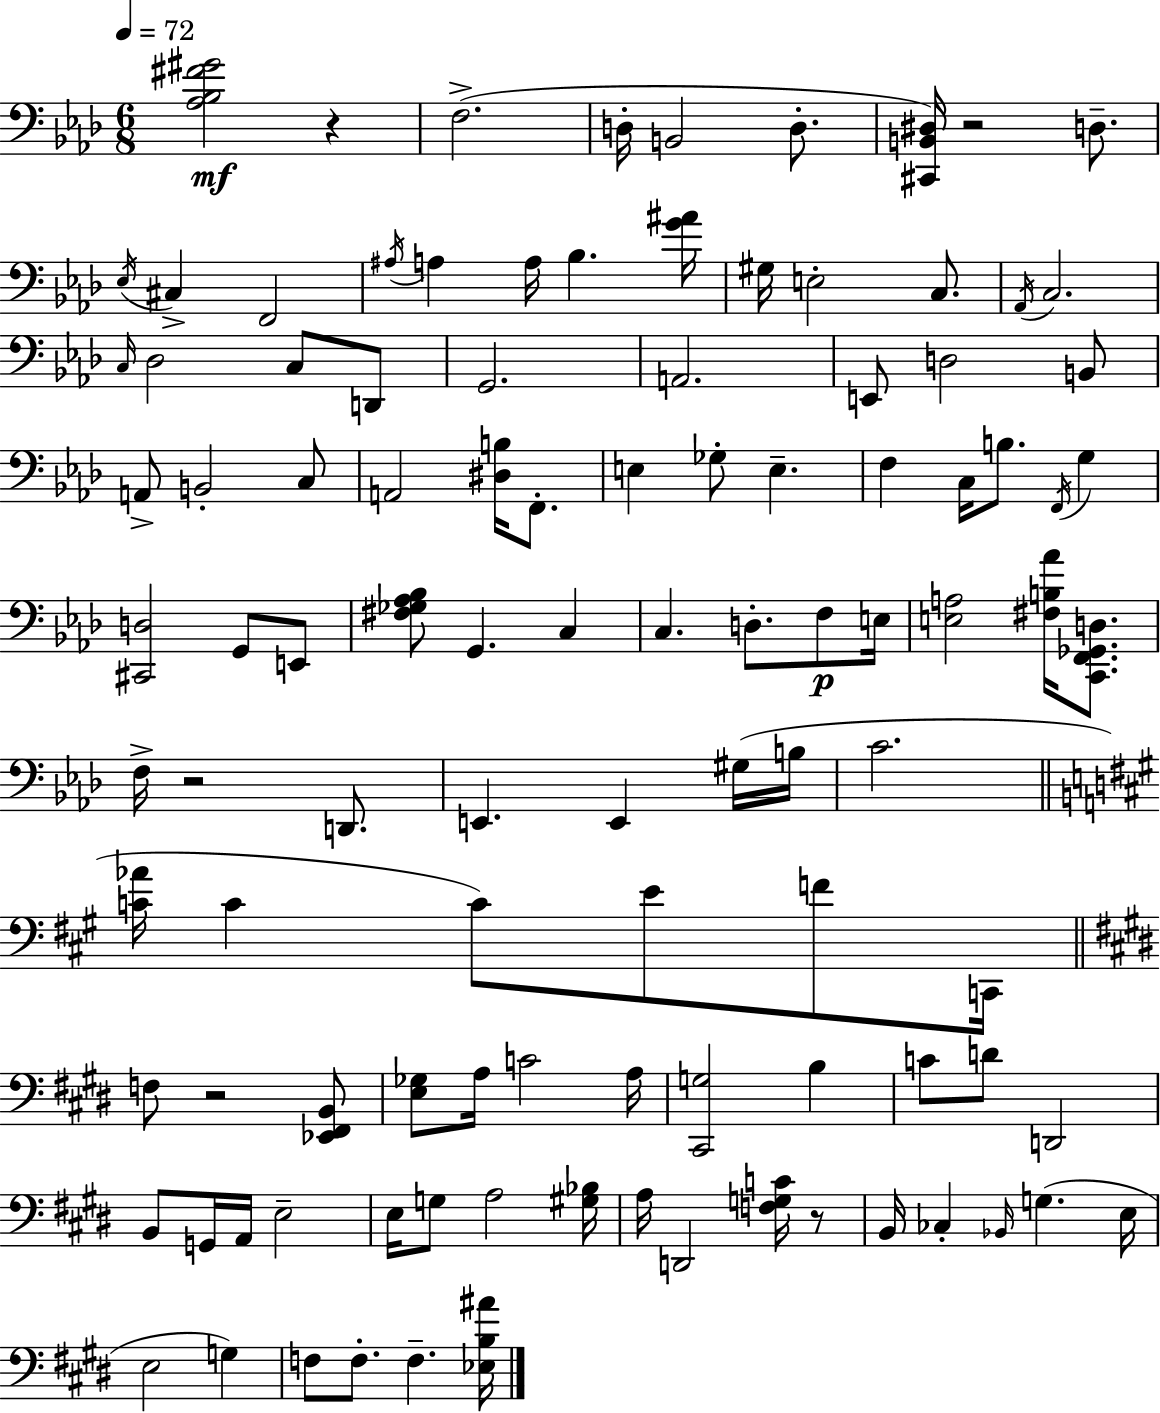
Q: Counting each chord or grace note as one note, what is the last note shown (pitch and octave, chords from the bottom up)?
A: [Eb3,B3,A#4]